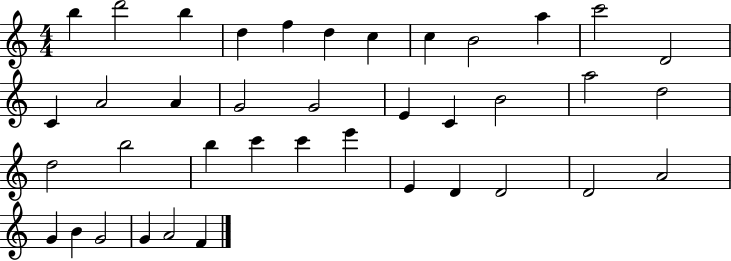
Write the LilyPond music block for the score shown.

{
  \clef treble
  \numericTimeSignature
  \time 4/4
  \key c \major
  b''4 d'''2 b''4 | d''4 f''4 d''4 c''4 | c''4 b'2 a''4 | c'''2 d'2 | \break c'4 a'2 a'4 | g'2 g'2 | e'4 c'4 b'2 | a''2 d''2 | \break d''2 b''2 | b''4 c'''4 c'''4 e'''4 | e'4 d'4 d'2 | d'2 a'2 | \break g'4 b'4 g'2 | g'4 a'2 f'4 | \bar "|."
}